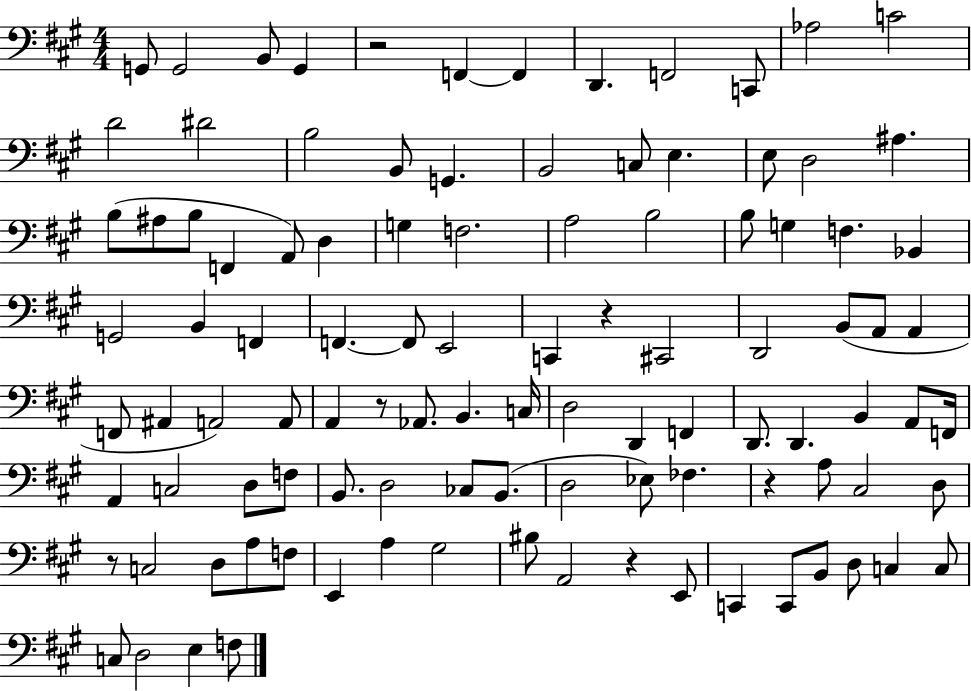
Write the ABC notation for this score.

X:1
T:
M:4/4
L:1/8
K:A clef=bass
=G,, =G,,4 B,, =G,,2 | z4 =F,,2- =F,,2 | D,,3 =F,,4 =C,, | _A,4 =C4 |
D4 ^D4 | B,4 B,, =G,,3 | B,,4 =C, E,3 | E, D,4 ^A,3 |
(B, ^A, B, =F,,2 =A,,) D,2 | =G,2 =F,6 | A,4 B,4 | B, =G,2 =F,3 _B,,2 |
=G,,4 B,,2 =F,,2 | =F,,3- =F,, E,,4 | =C,,2 z2 ^C,,4 | D,,4 (B,, A,, A,,2 |
=F,, ^A,,2 =A,,4) =A,, | A,,2 z _A,,3/2 B,,3 =C,/2 | D,4 D,,2 =F,,2 | D,,3/2 D,,3 B,,2 A,, =F,,/2 |
A,,2 =C,4 D, =F, | B,,3/2 D,4 _C, (B,,3/2 | D,4 _E,) _F,3 | z2 A, C,4 D, |
z =C,4 D, A, =F, | E,,2 A,2 G,4 | ^B, A,,4 z2 E,, | =C,,2 =C,, B,, D, =C,2 =C, |
=C, D,4 E,2 =F, |]